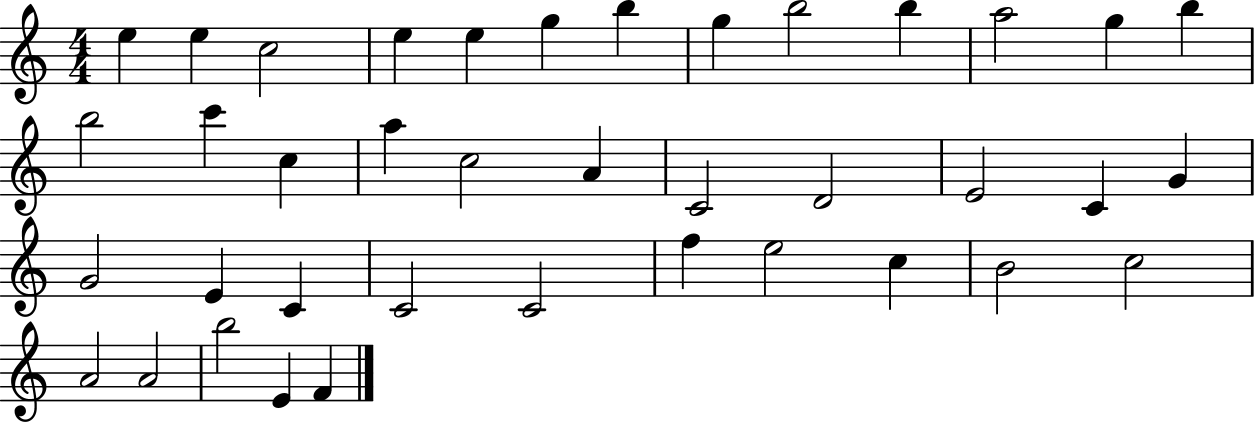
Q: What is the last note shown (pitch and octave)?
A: F4